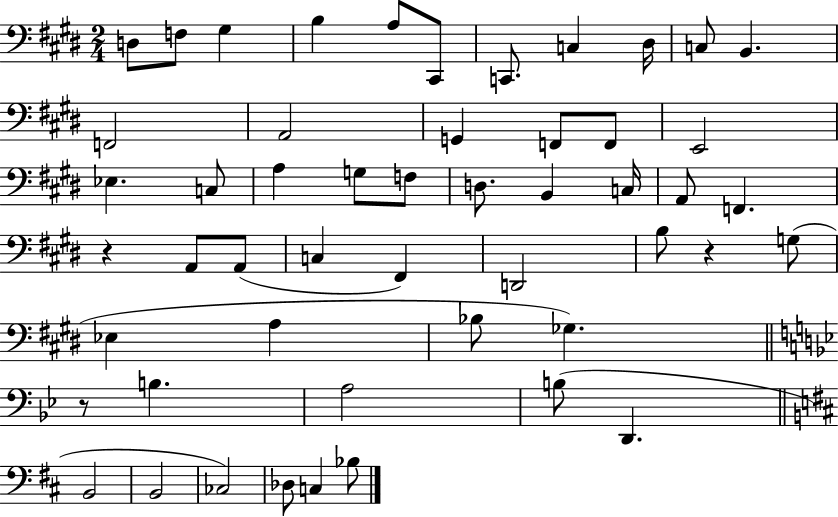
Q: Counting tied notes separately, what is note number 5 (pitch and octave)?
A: A3